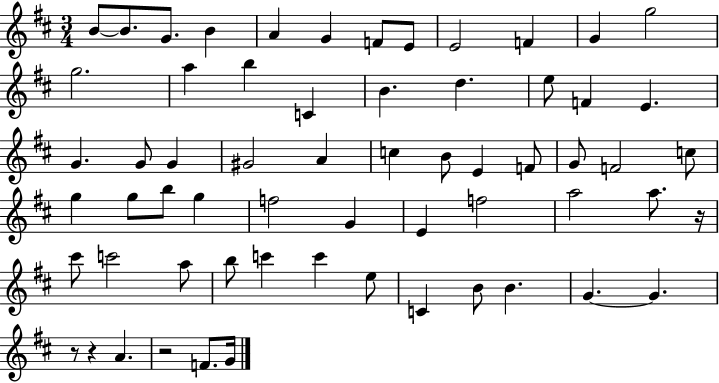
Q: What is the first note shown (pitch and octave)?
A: B4